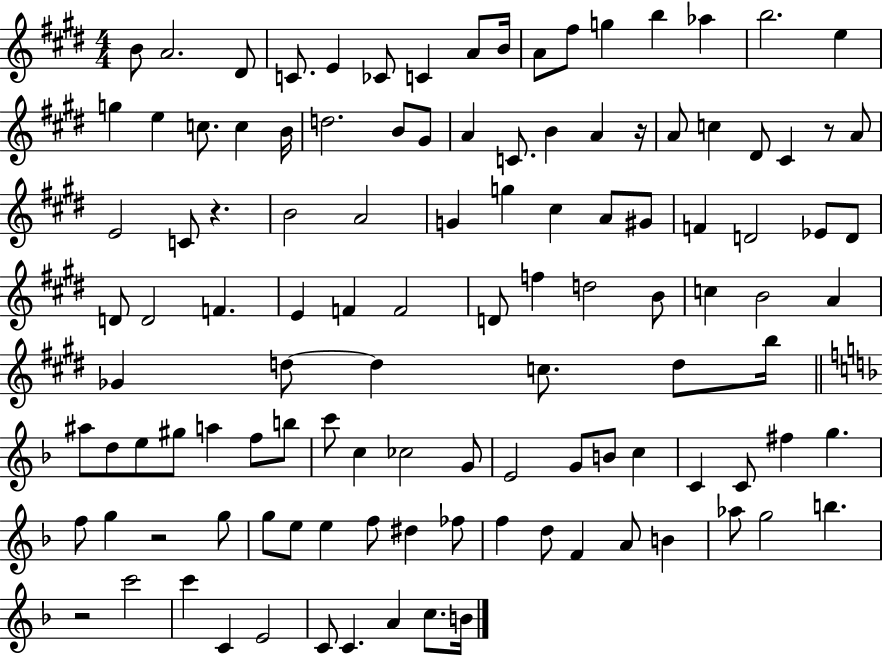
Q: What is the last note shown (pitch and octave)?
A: B4